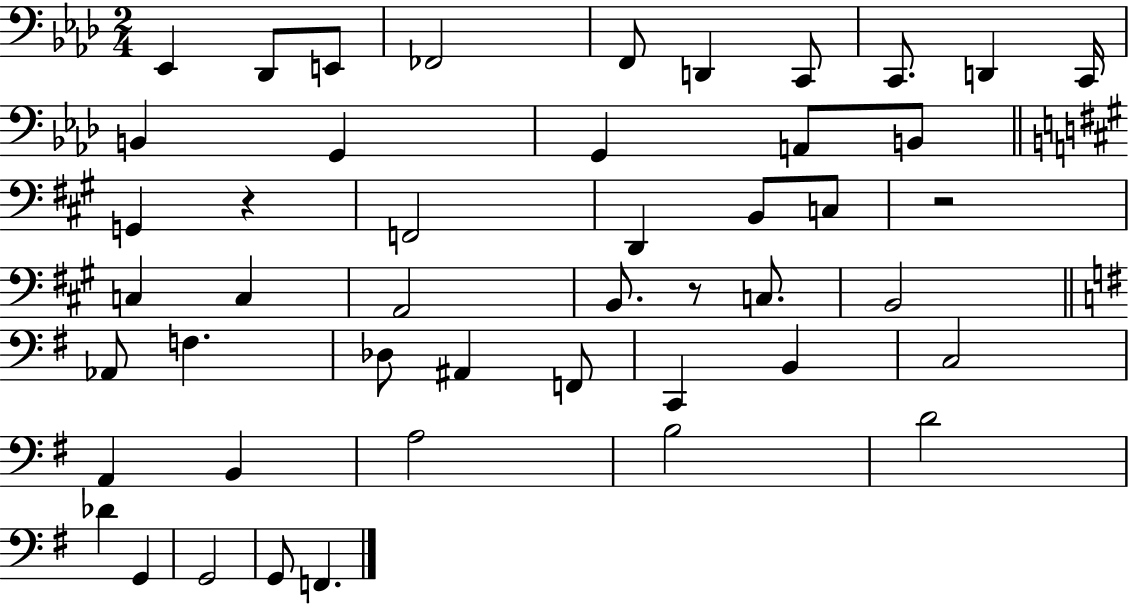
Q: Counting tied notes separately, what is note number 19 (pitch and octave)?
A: B2